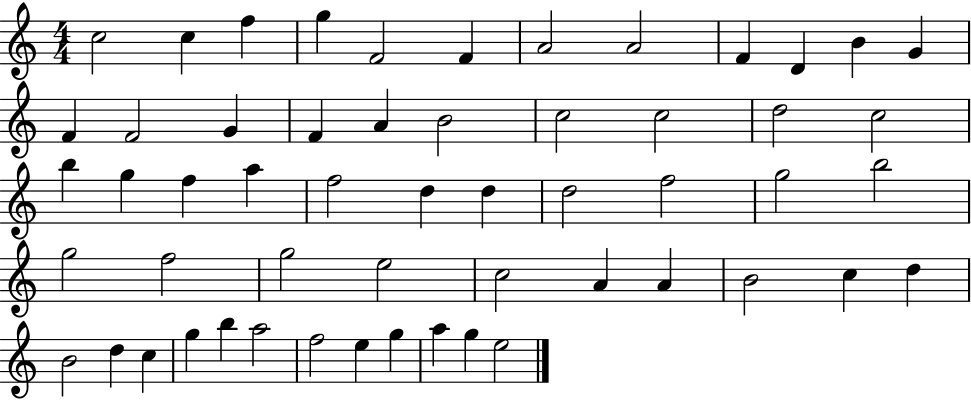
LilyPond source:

{
  \clef treble
  \numericTimeSignature
  \time 4/4
  \key c \major
  c''2 c''4 f''4 | g''4 f'2 f'4 | a'2 a'2 | f'4 d'4 b'4 g'4 | \break f'4 f'2 g'4 | f'4 a'4 b'2 | c''2 c''2 | d''2 c''2 | \break b''4 g''4 f''4 a''4 | f''2 d''4 d''4 | d''2 f''2 | g''2 b''2 | \break g''2 f''2 | g''2 e''2 | c''2 a'4 a'4 | b'2 c''4 d''4 | \break b'2 d''4 c''4 | g''4 b''4 a''2 | f''2 e''4 g''4 | a''4 g''4 e''2 | \break \bar "|."
}